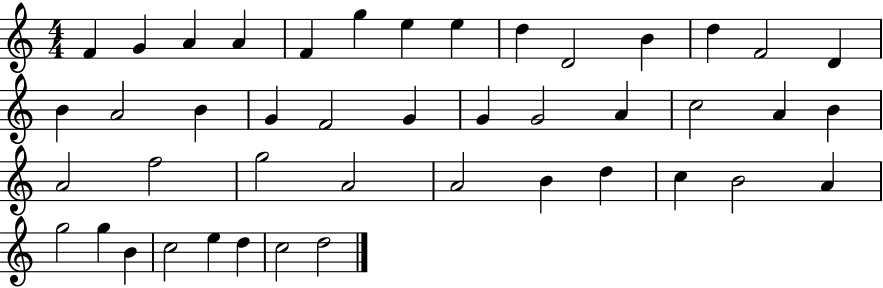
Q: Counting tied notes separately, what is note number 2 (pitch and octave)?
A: G4